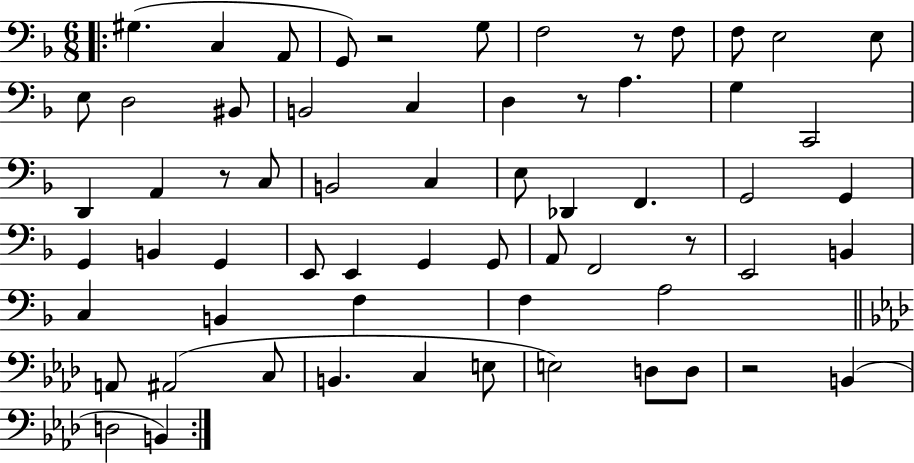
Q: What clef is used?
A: bass